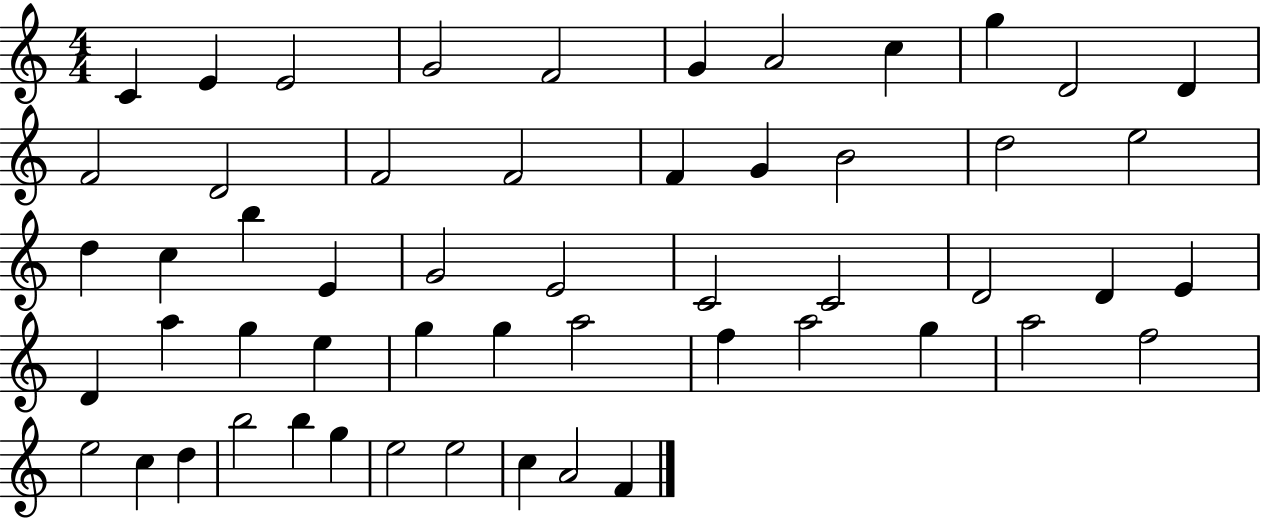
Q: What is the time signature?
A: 4/4